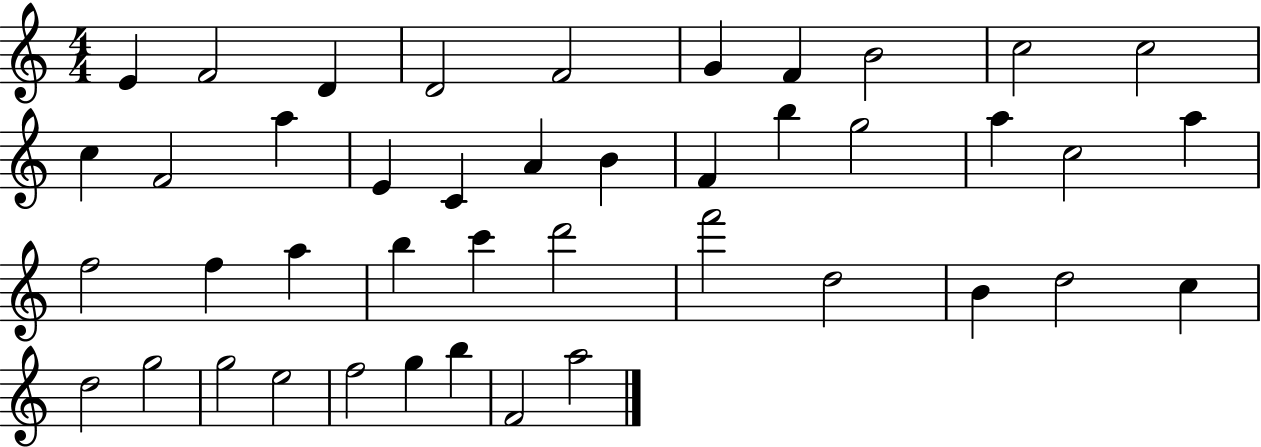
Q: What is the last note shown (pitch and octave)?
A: A5